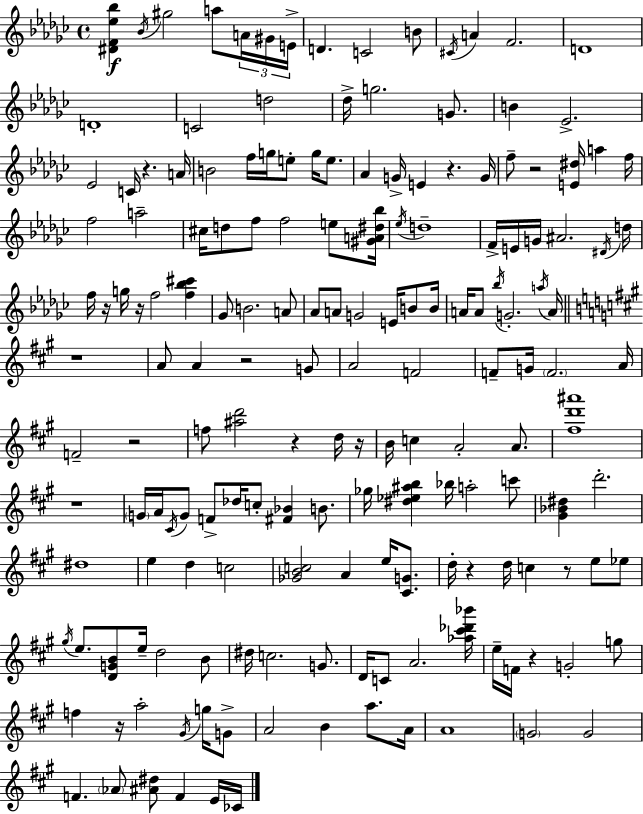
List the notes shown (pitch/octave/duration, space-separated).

[D#4,F4,Eb5,Bb5]/q {Bb4/s} G#5/h A5/e 3(A4/s G#4/s E4/s) D4/q. C4/h B4/e {C#4/s} A4/q F4/h. D4/w D4/w C4/h D5/h Db5/s G5/h. G4/e. B4/q Eb4/h. Eb4/h C4/s R/q. A4/s B4/h F5/s G5/s E5/e G5/s E5/e. Ab4/q G4/s E4/q R/q. G4/s F5/e R/h [E4,D#5]/s A5/q F5/s F5/h A5/h C#5/s D5/e F5/e F5/h E5/e [G#4,A4,D#5,Bb5]/s {Eb5/s} D5/w F4/s E4/s G4/s A#4/h. {D#4/s} D5/s F5/s R/s G5/s R/s F5/h [F5,Bb5,C#6]/q Gb4/e B4/h. A4/e Ab4/e A4/e G4/h E4/s B4/e B4/s A4/s A4/e {Bb5/s} G4/h. {A5/s} A4/s R/w A4/e A4/q R/h G4/e A4/h F4/h F4/e G4/s F4/h. A4/s F4/h R/h F5/e [A#5,D6]/h R/q D5/s R/s B4/s C5/q A4/h A4/e. [F#5,D6,A#6]/w R/w G4/s A4/s {C#4/s} G4/e F4/e Db5/s C5/e [F#4,Bb4]/q B4/e. Gb5/s [D#5,Eb5,A#5,B5]/q Bb5/s A5/h C6/e [G#4,Bb4,D#5]/q D6/h. D#5/w E5/q D5/q C5/h [Gb4,B4,C5]/h A4/q E5/s [C#4,G4]/e. D5/s R/q D5/s C5/q R/e E5/e Eb5/e {G#5/s} E5/e. [D4,G4,B4]/e E5/s D5/h B4/e D#5/s C5/h. G4/e. D4/s C4/e A4/h. [Ab5,C#6,Db6,Bb6]/s E5/s F4/s R/q G4/h G5/e F5/q R/s A5/h {G#4/s} G5/s G4/e A4/h B4/q A5/e. A4/s A4/w G4/h G4/h F4/q. Ab4/e [A#4,D#5]/e F4/q E4/s Cb4/s